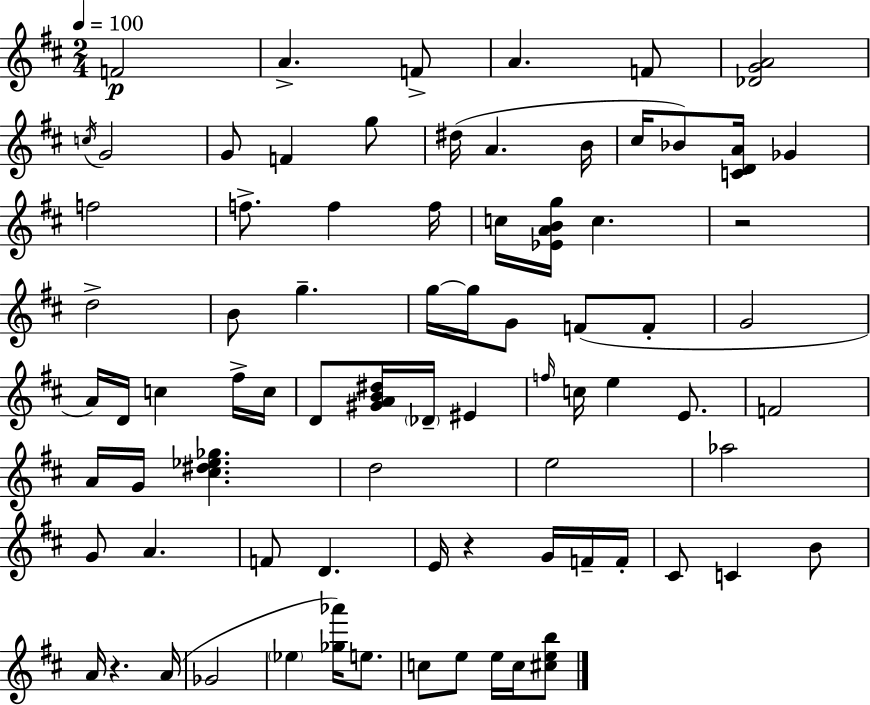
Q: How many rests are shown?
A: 3